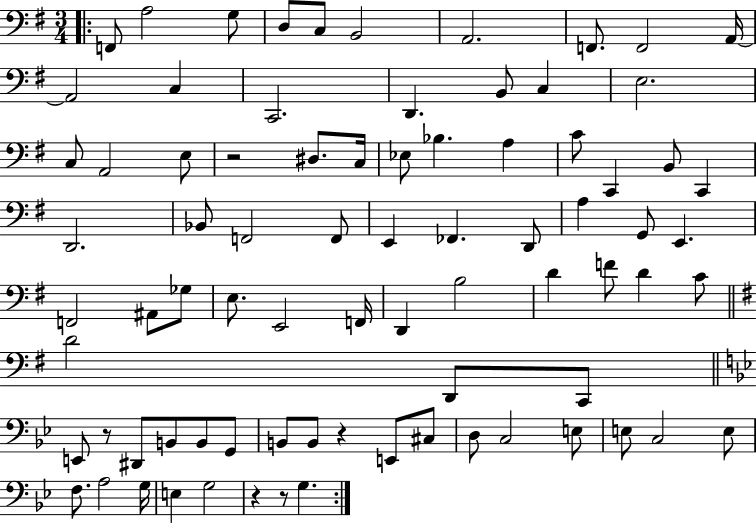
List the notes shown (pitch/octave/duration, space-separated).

F2/e A3/h G3/e D3/e C3/e B2/h A2/h. F2/e. F2/h A2/s A2/h C3/q C2/h. D2/q. B2/e C3/q E3/h. C3/e A2/h E3/e R/h D#3/e. C3/s Eb3/e Bb3/q. A3/q C4/e C2/q B2/e C2/q D2/h. Bb2/e F2/h F2/e E2/q Fb2/q. D2/e A3/q G2/e E2/q. F2/h A#2/e Gb3/e E3/e. E2/h F2/s D2/q B3/h D4/q F4/e D4/q C4/e D4/h D2/e C2/e E2/e R/e D#2/e B2/e B2/e G2/e B2/e B2/e R/q E2/e C#3/e D3/e C3/h E3/e E3/e C3/h E3/e F3/e. A3/h G3/s E3/q G3/h R/q R/e G3/q.